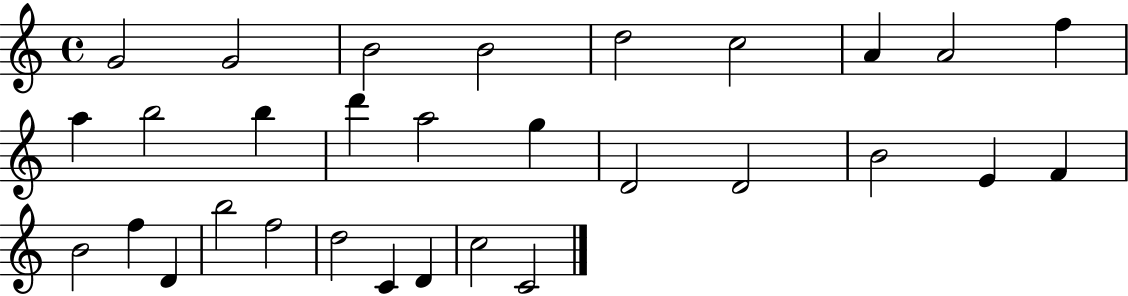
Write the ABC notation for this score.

X:1
T:
M:C
L:1/8
K:C
G4 G4 | B4 B4 | d4 c4 | A2 A4 f2 |
a2 b4 b2 | d'2 a4 g2 | D4 D4 | B4 E2 F2 |
B4 f2 D2 | b4 f4 | d4 C2 D2 | c4 C4 |]